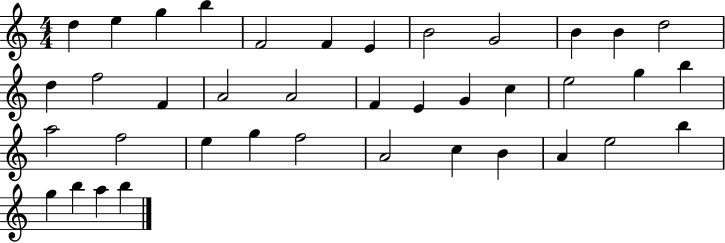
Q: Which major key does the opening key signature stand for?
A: C major